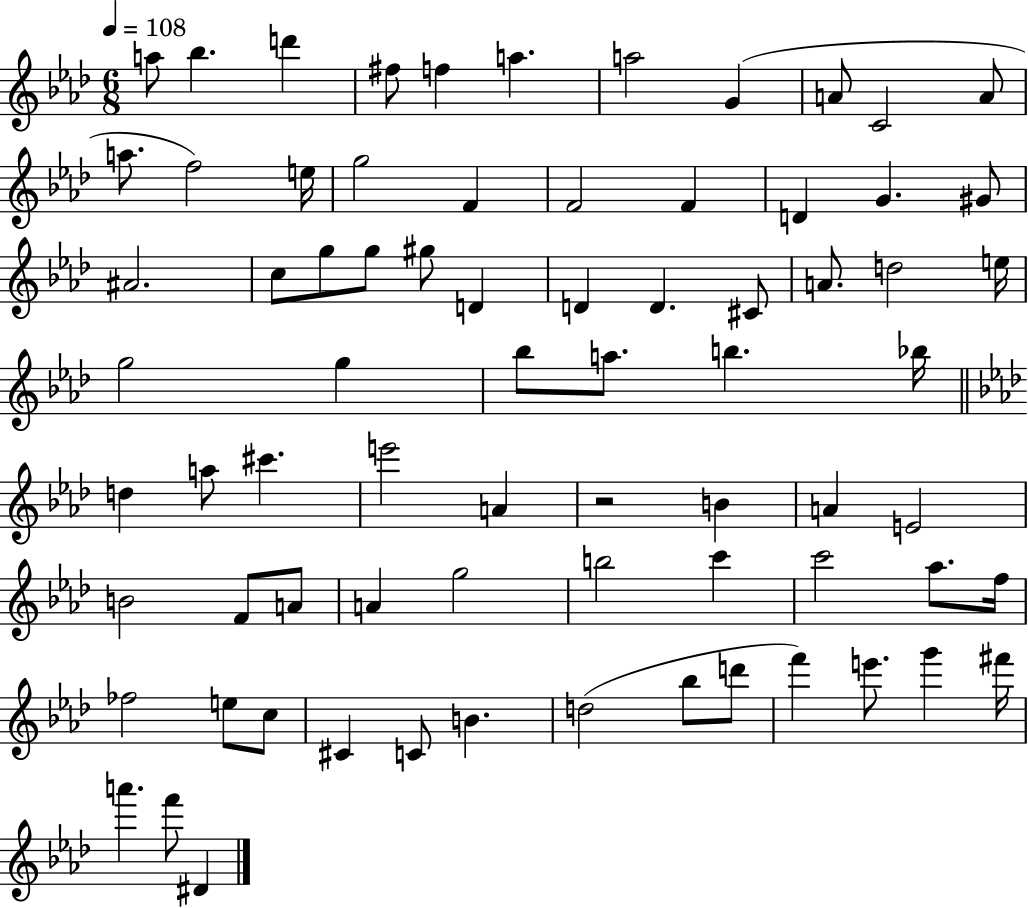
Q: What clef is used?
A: treble